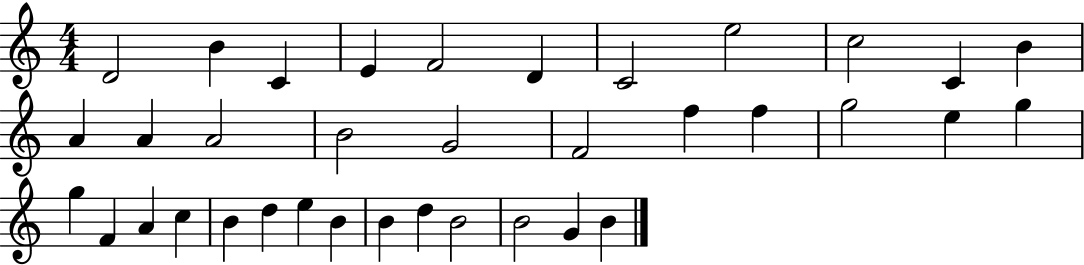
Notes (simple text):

D4/h B4/q C4/q E4/q F4/h D4/q C4/h E5/h C5/h C4/q B4/q A4/q A4/q A4/h B4/h G4/h F4/h F5/q F5/q G5/h E5/q G5/q G5/q F4/q A4/q C5/q B4/q D5/q E5/q B4/q B4/q D5/q B4/h B4/h G4/q B4/q